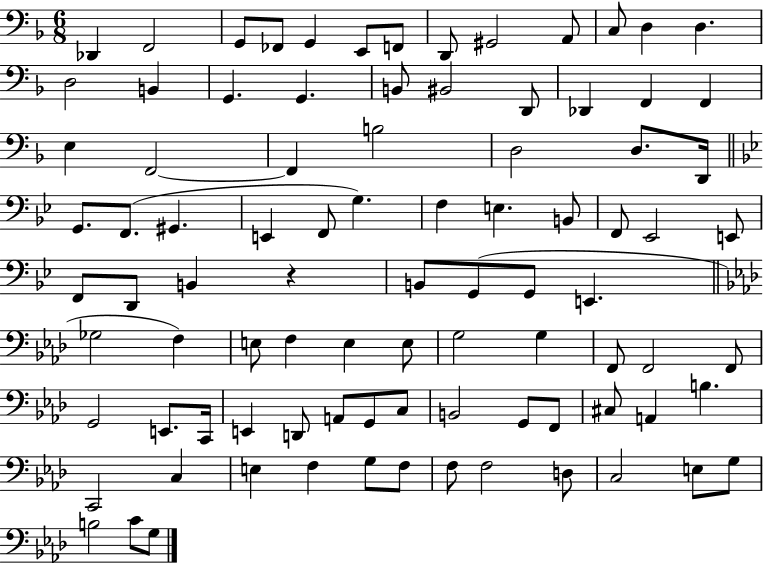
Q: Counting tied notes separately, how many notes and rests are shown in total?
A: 90